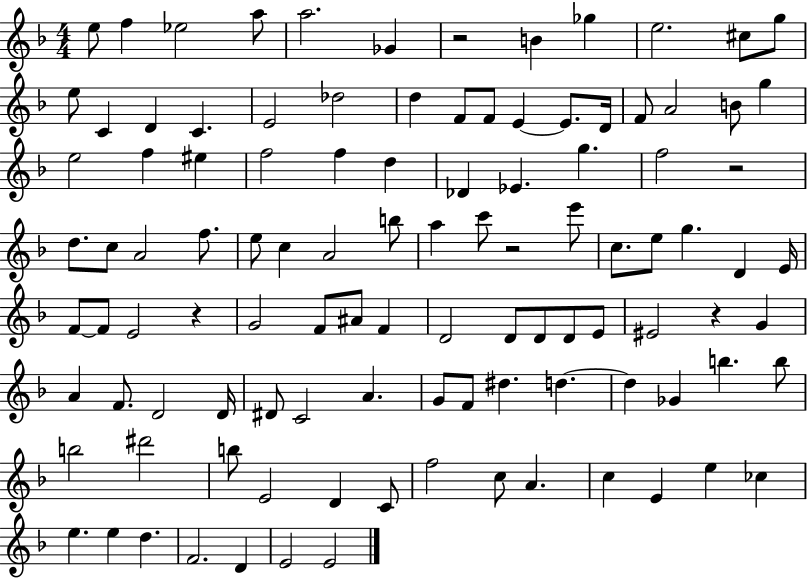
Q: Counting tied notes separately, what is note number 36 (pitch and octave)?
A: G5